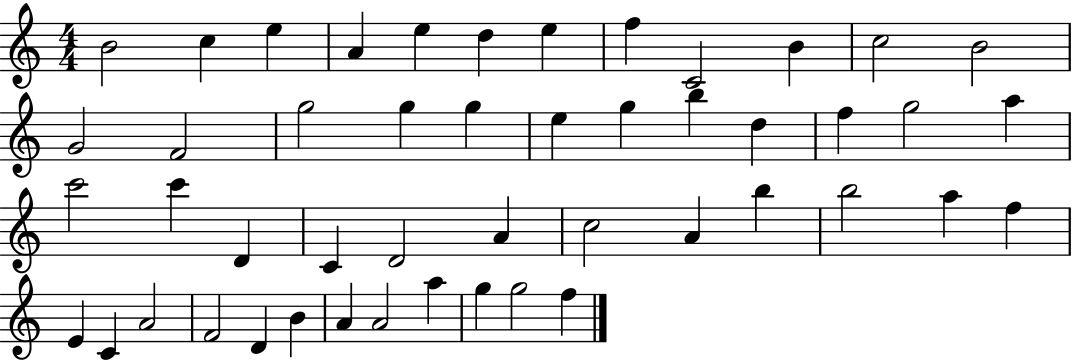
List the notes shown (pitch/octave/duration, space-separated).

B4/h C5/q E5/q A4/q E5/q D5/q E5/q F5/q C4/h B4/q C5/h B4/h G4/h F4/h G5/h G5/q G5/q E5/q G5/q B5/q D5/q F5/q G5/h A5/q C6/h C6/q D4/q C4/q D4/h A4/q C5/h A4/q B5/q B5/h A5/q F5/q E4/q C4/q A4/h F4/h D4/q B4/q A4/q A4/h A5/q G5/q G5/h F5/q